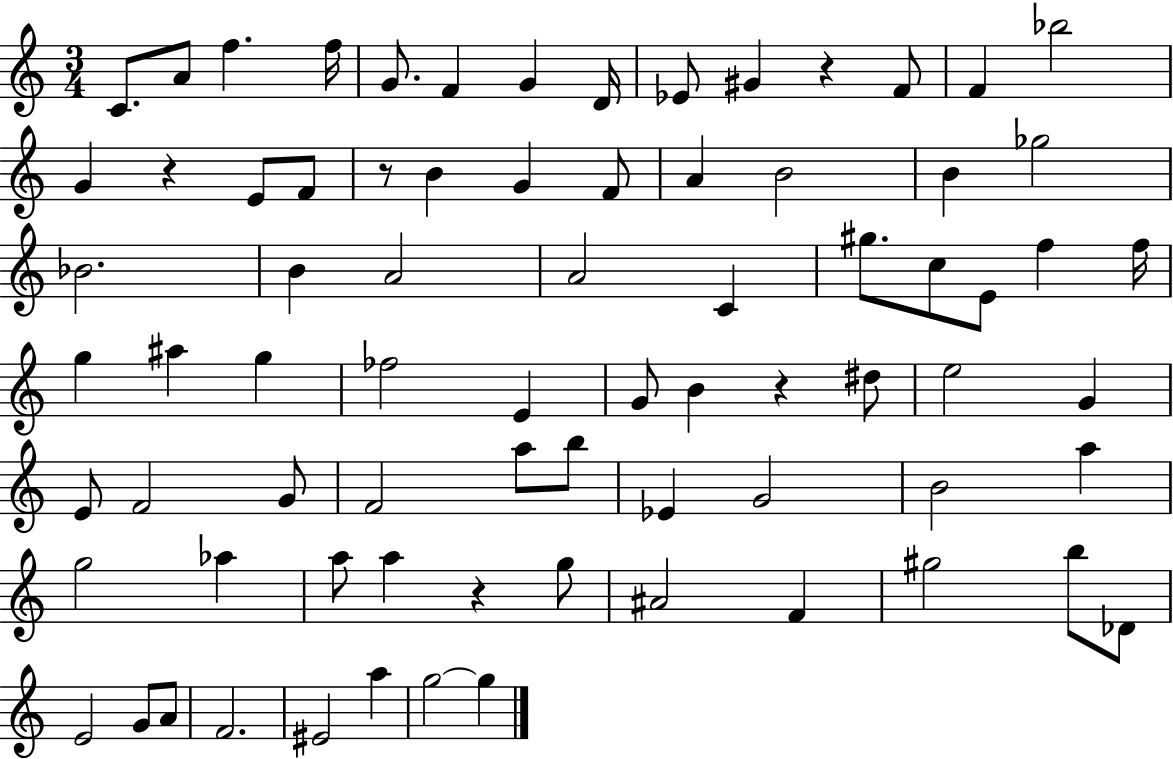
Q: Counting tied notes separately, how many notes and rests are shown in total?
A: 76